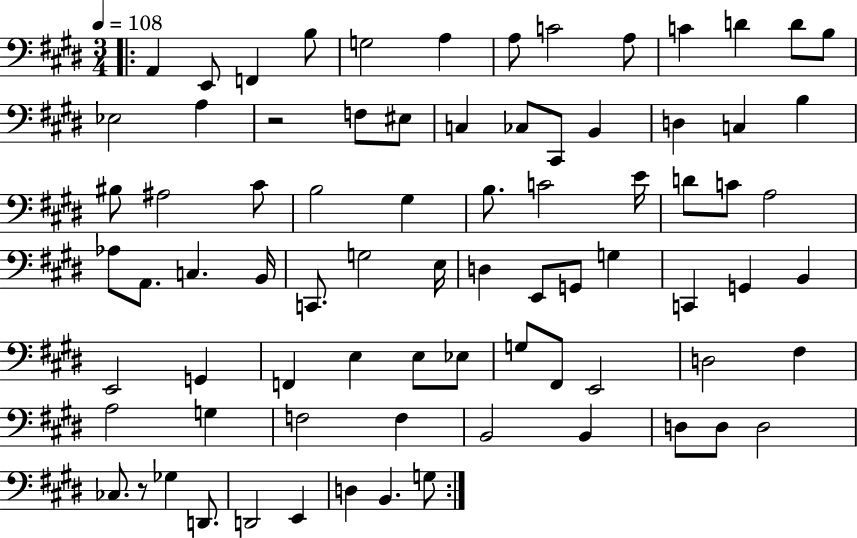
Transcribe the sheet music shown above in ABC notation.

X:1
T:
M:3/4
L:1/8
Q:1/4=108
K:E clef=bass
|: A,,2 E,, =F,,2 B, | =G,4 A,2 | A, =C4 A, | =C2 =D2 =D B, |
_E,4 A,2 | z4 =F, ^E, | =C,2 _C, ^C,, B,,2 | =D,2 =C,2 B,2 |
^B, ^A,4 C | B,4 G,2 | B,3/2 =C4 E/2 | =D =C A,4 |
_A, =A,,3/2 =C,3 B,,/2 | =C,,3/2 =G,4 E,/2 | =D,2 E,, =G,, =G,2 | =C,,2 =G,,2 B,,2 |
E,,4 =G,,2 | =F,,2 E,2 E, _E, | =G, F,, E,,4 | =D,4 F,2 |
A,4 =G,2 | =F,4 =F,2 | B,,4 B,,2 | =D, =D, =D,4 |
_C,3/2 z _G,2 =D,,3/2 | =D,,4 E,,2 | =D,2 B,,3 =G, :|